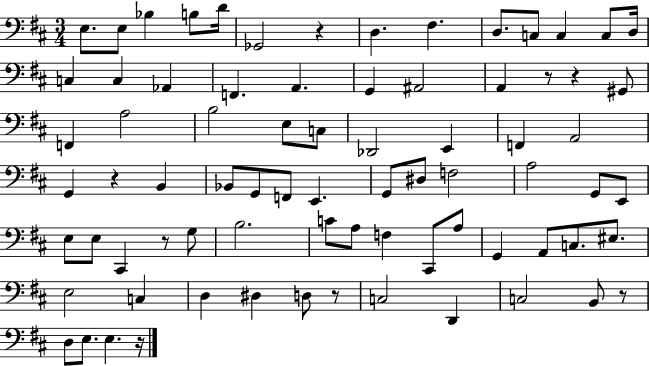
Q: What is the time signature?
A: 3/4